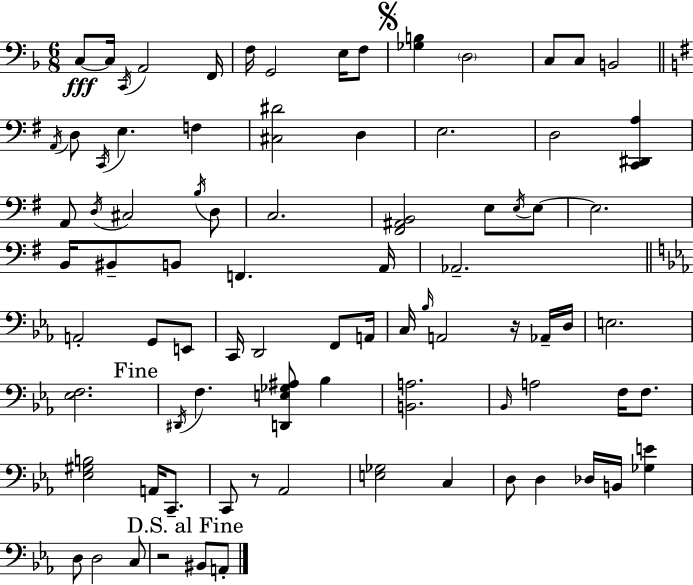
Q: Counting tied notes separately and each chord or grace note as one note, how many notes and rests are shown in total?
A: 84